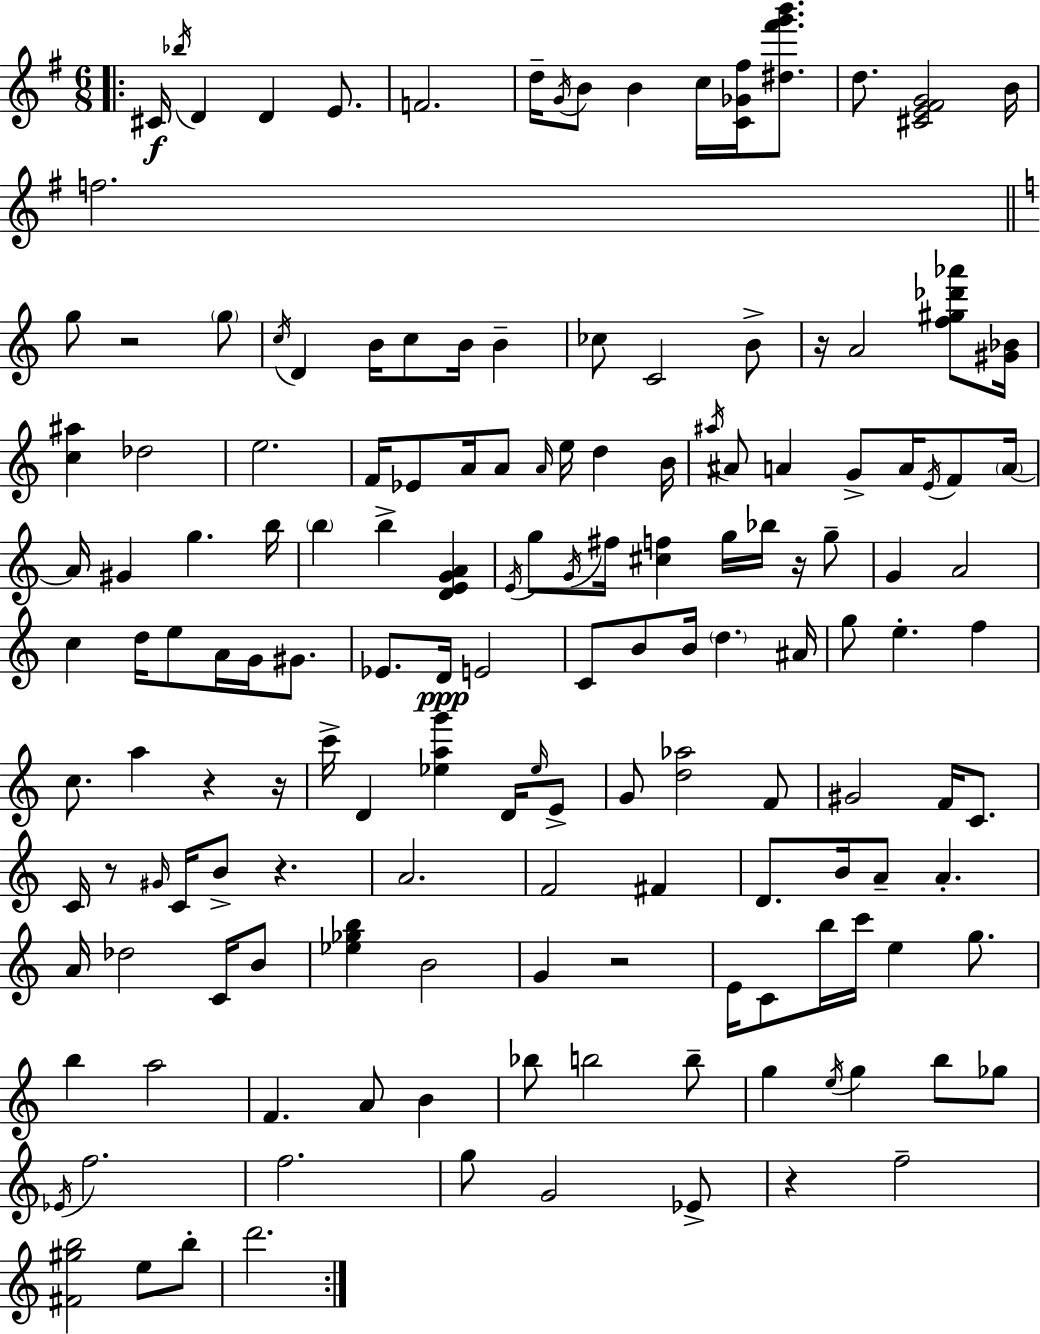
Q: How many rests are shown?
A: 9